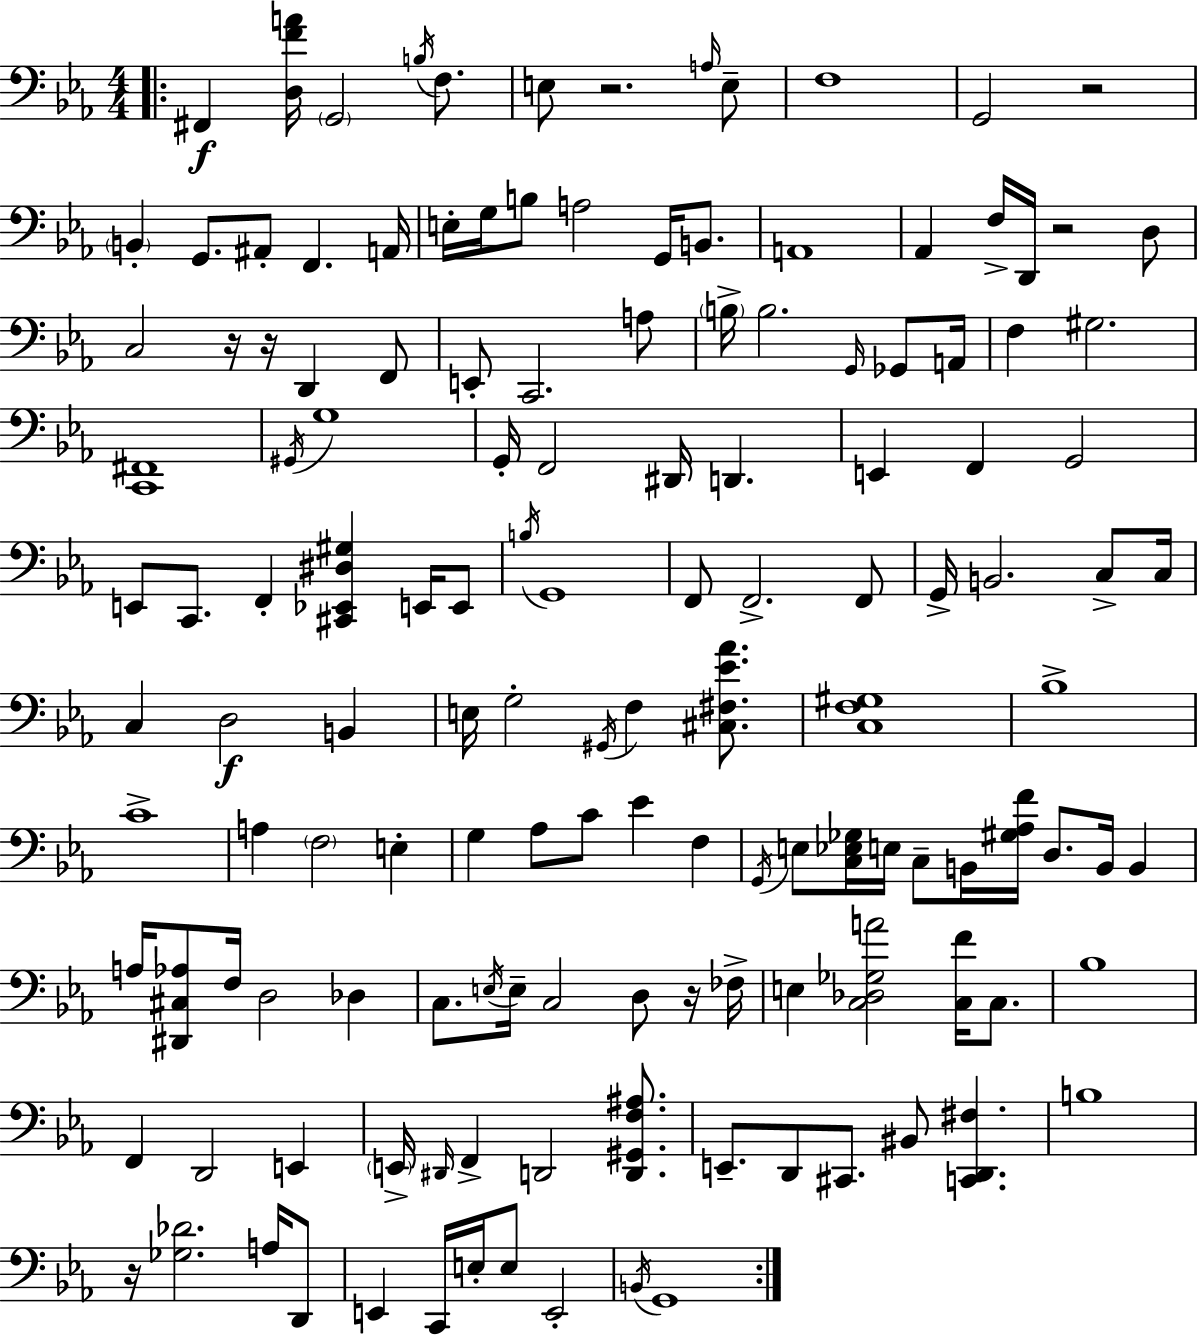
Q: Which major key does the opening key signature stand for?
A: Eb major